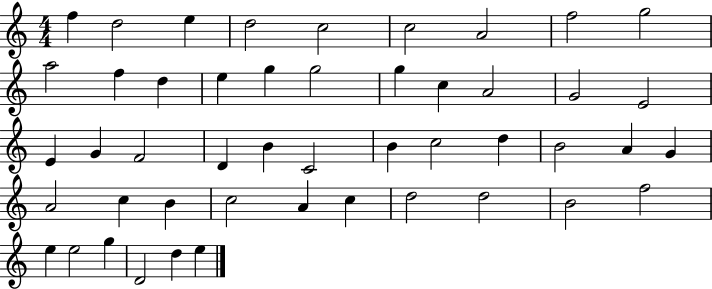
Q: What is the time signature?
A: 4/4